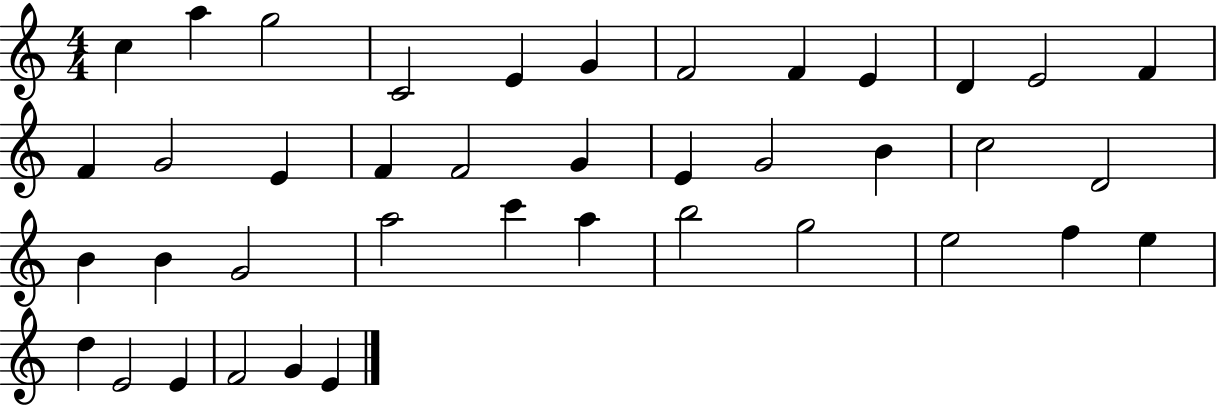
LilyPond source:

{
  \clef treble
  \numericTimeSignature
  \time 4/4
  \key c \major
  c''4 a''4 g''2 | c'2 e'4 g'4 | f'2 f'4 e'4 | d'4 e'2 f'4 | \break f'4 g'2 e'4 | f'4 f'2 g'4 | e'4 g'2 b'4 | c''2 d'2 | \break b'4 b'4 g'2 | a''2 c'''4 a''4 | b''2 g''2 | e''2 f''4 e''4 | \break d''4 e'2 e'4 | f'2 g'4 e'4 | \bar "|."
}